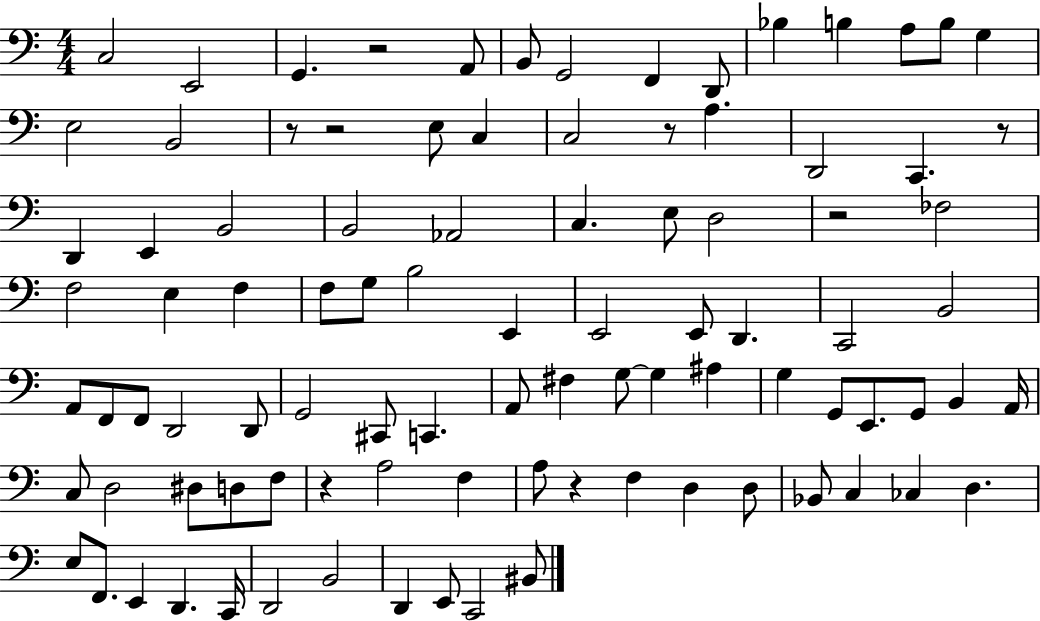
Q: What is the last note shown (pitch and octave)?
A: B#2